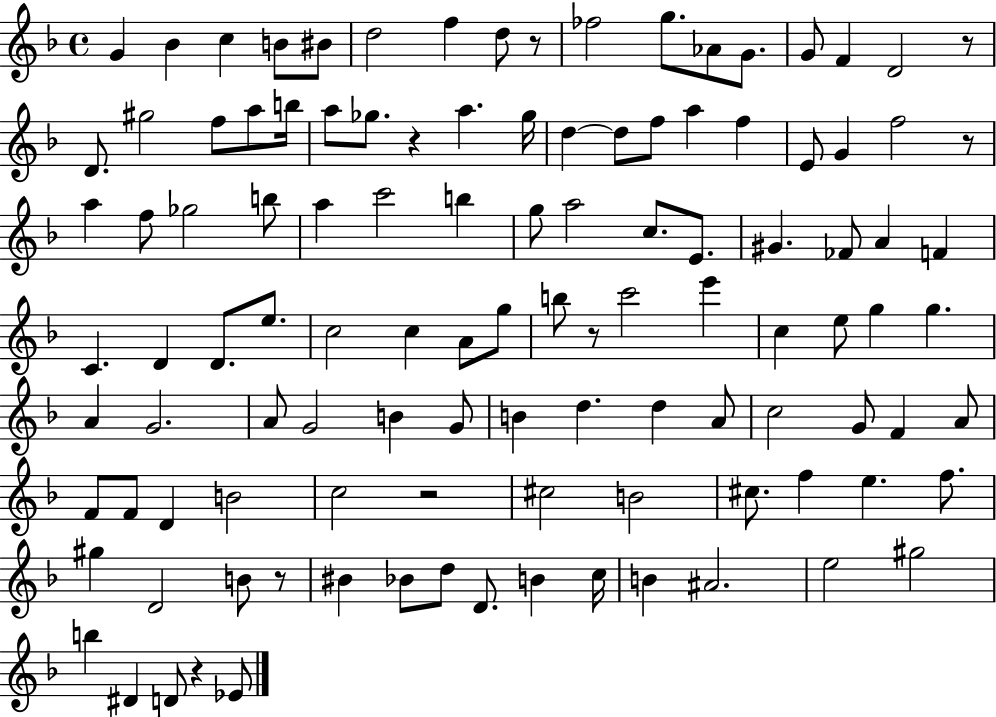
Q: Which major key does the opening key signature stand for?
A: F major